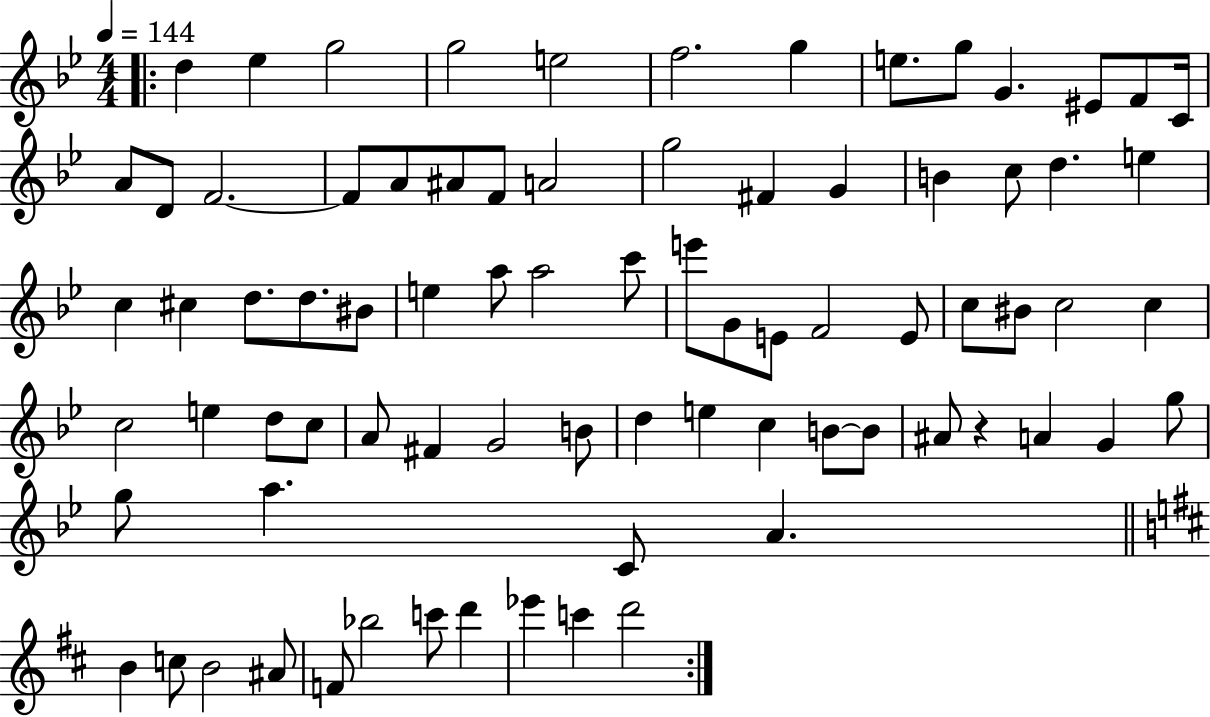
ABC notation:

X:1
T:
M:4/4
L:1/8
Q:1/4=144
K:Bb
|: d2 e2 g4 | g4 =e4 | f6 g2 | =e3/2 g G3 ^E F C/2 |
A D F6- | F A ^A F =A4 | g4 ^F2 G2 | =B2 c d3 =e2 |
c2 ^c2 d3/2 d3/2 ^B | =e2 a a4 c' | =e' G =E F4 =E | c ^B c4 c2 |
c4 =e2 d c | A ^F2 G4 =B | d2 =e2 c2 =B- =B | ^A z2 =A2 G2 g |
g a3 C A3 ||
K:D
B2 =c B4 ^A | =F _b4 =c' d'2 | _e'2 =c'2 d'4 :|